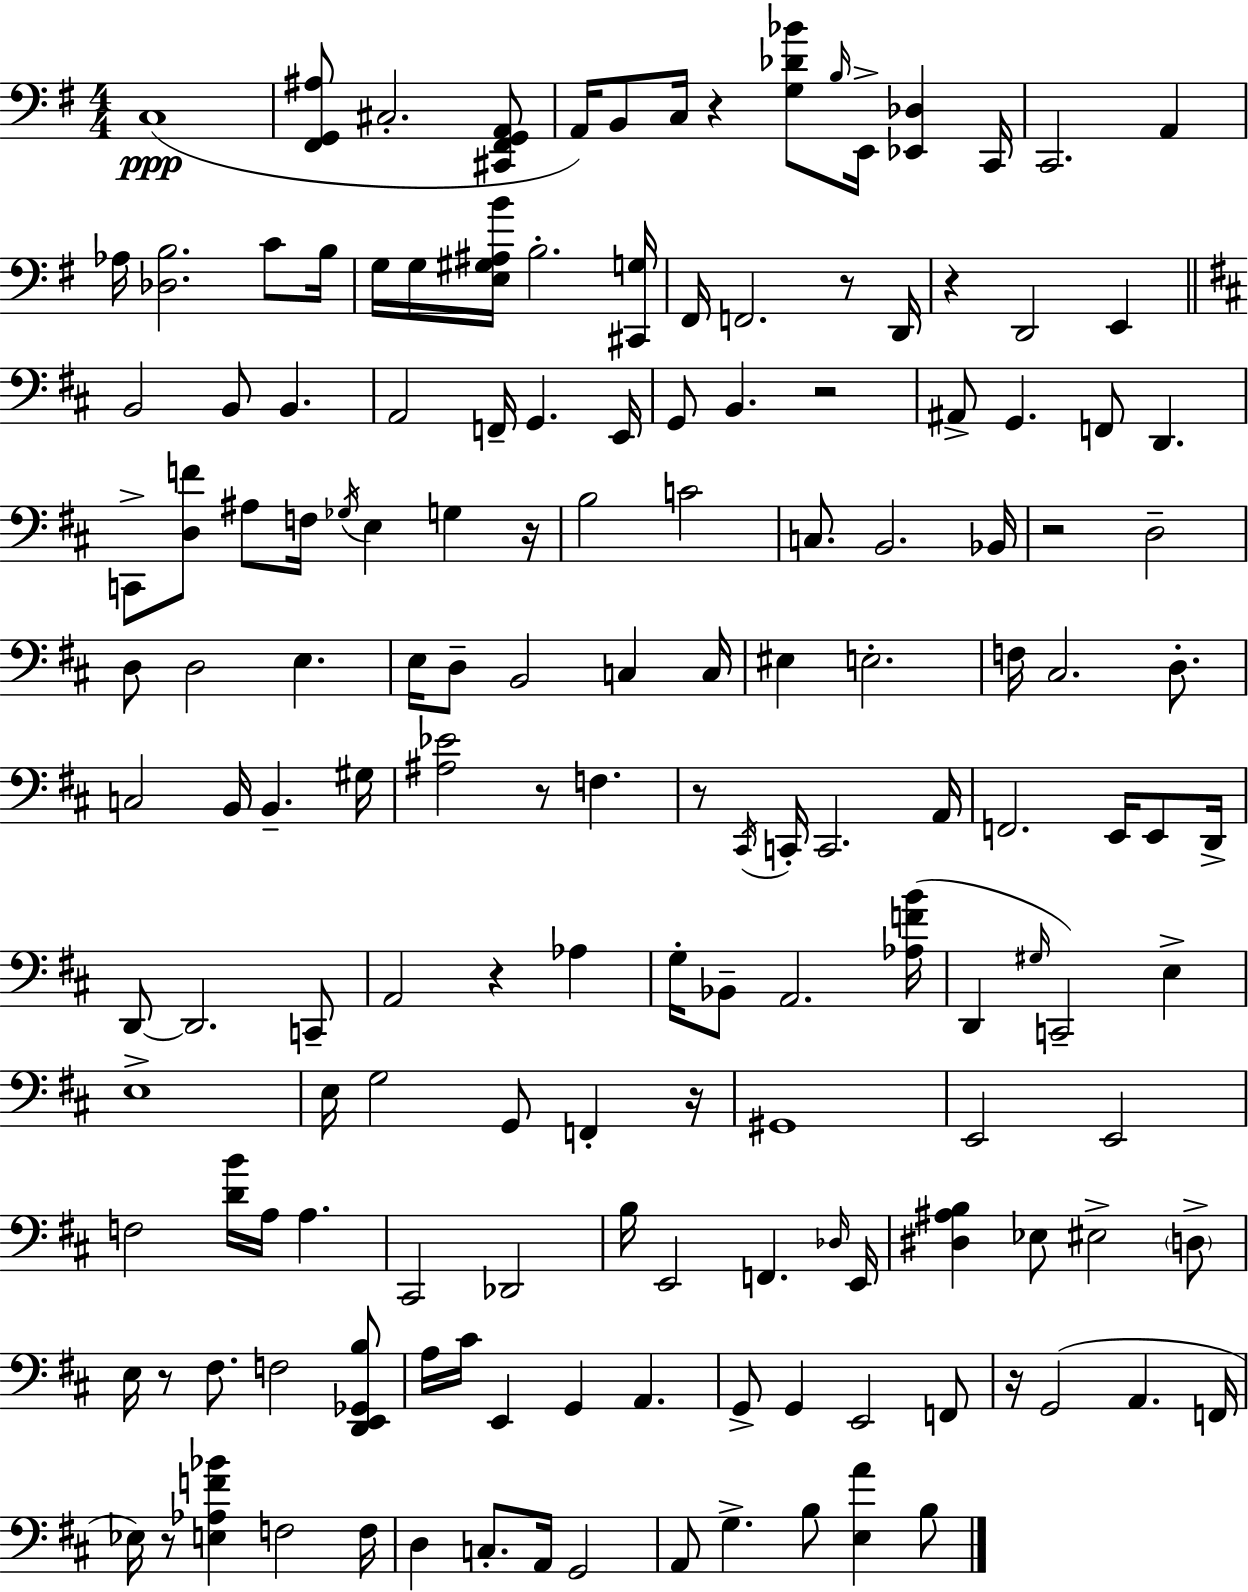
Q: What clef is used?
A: bass